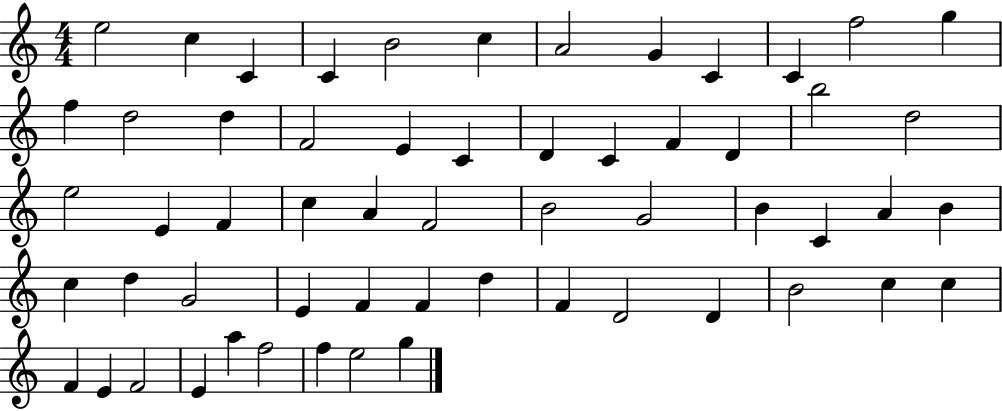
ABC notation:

X:1
T:
M:4/4
L:1/8
K:C
e4 c2 C2 | C2 B4 c2 | A4 G2 C2 | C2 f4 g2 |
f2 d4 d2 | F4 E2 C2 | D2 C2 F2 D2 | b4 d4 |
e4 E2 F2 | c2 A2 F4 | B4 G4 | B2 C2 A2 B2 |
c2 d2 G4 | E2 F2 F2 d2 | F2 D4 D2 | B4 c2 c2 |
F2 E2 F4 | E2 a2 f4 | f2 e4 g2 |]